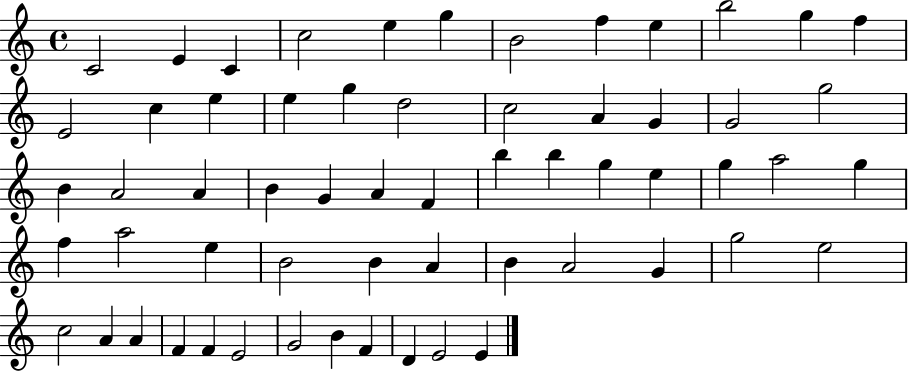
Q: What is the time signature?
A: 4/4